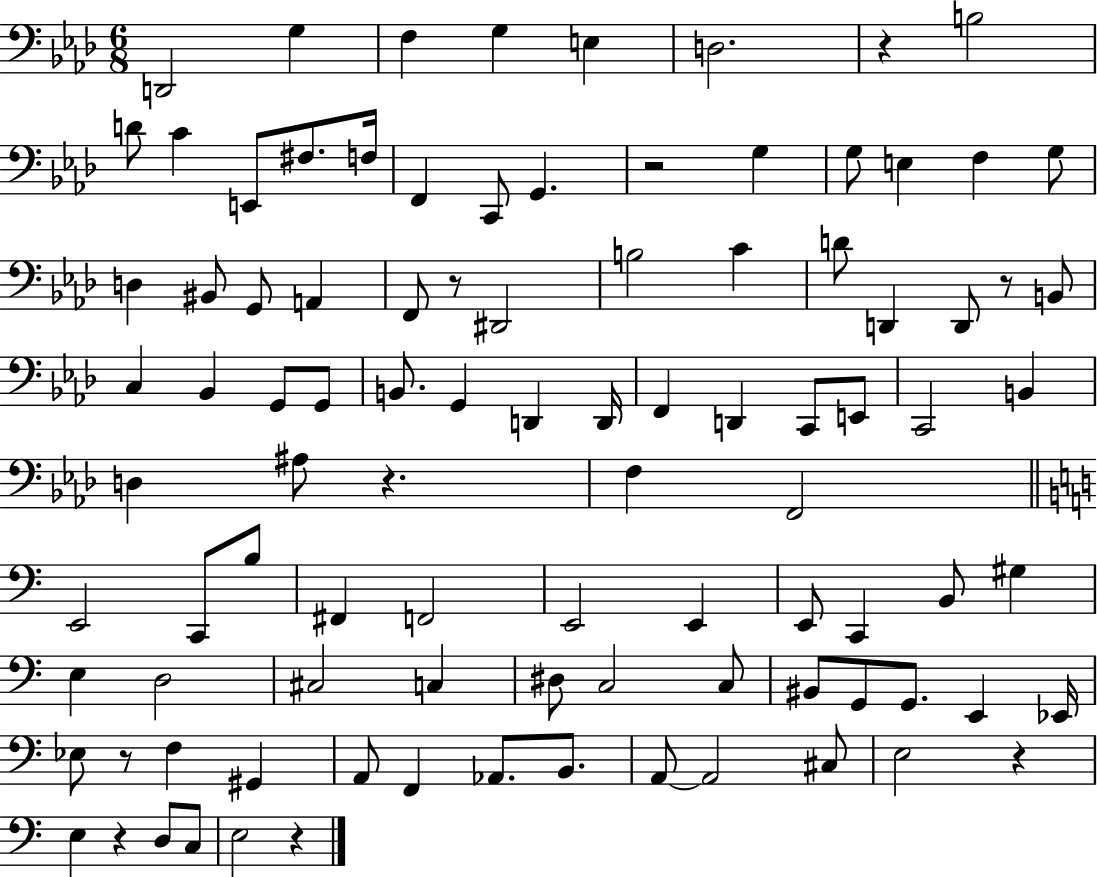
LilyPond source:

{
  \clef bass
  \numericTimeSignature
  \time 6/8
  \key aes \major
  d,2 g4 | f4 g4 e4 | d2. | r4 b2 | \break d'8 c'4 e,8 fis8. f16 | f,4 c,8 g,4. | r2 g4 | g8 e4 f4 g8 | \break d4 bis,8 g,8 a,4 | f,8 r8 dis,2 | b2 c'4 | d'8 d,4 d,8 r8 b,8 | \break c4 bes,4 g,8 g,8 | b,8. g,4 d,4 d,16 | f,4 d,4 c,8 e,8 | c,2 b,4 | \break d4 ais8 r4. | f4 f,2 | \bar "||" \break \key c \major e,2 c,8 b8 | fis,4 f,2 | e,2 e,4 | e,8 c,4 b,8 gis4 | \break e4 d2 | cis2 c4 | dis8 c2 c8 | bis,8 g,8 g,8. e,4 ees,16 | \break ees8 r8 f4 gis,4 | a,8 f,4 aes,8. b,8. | a,8~ a,2 cis8 | e2 r4 | \break e4 r4 d8 c8 | e2 r4 | \bar "|."
}